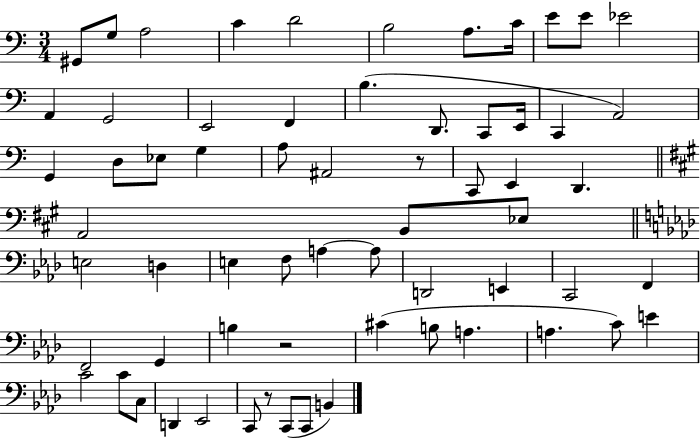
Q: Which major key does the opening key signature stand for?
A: C major